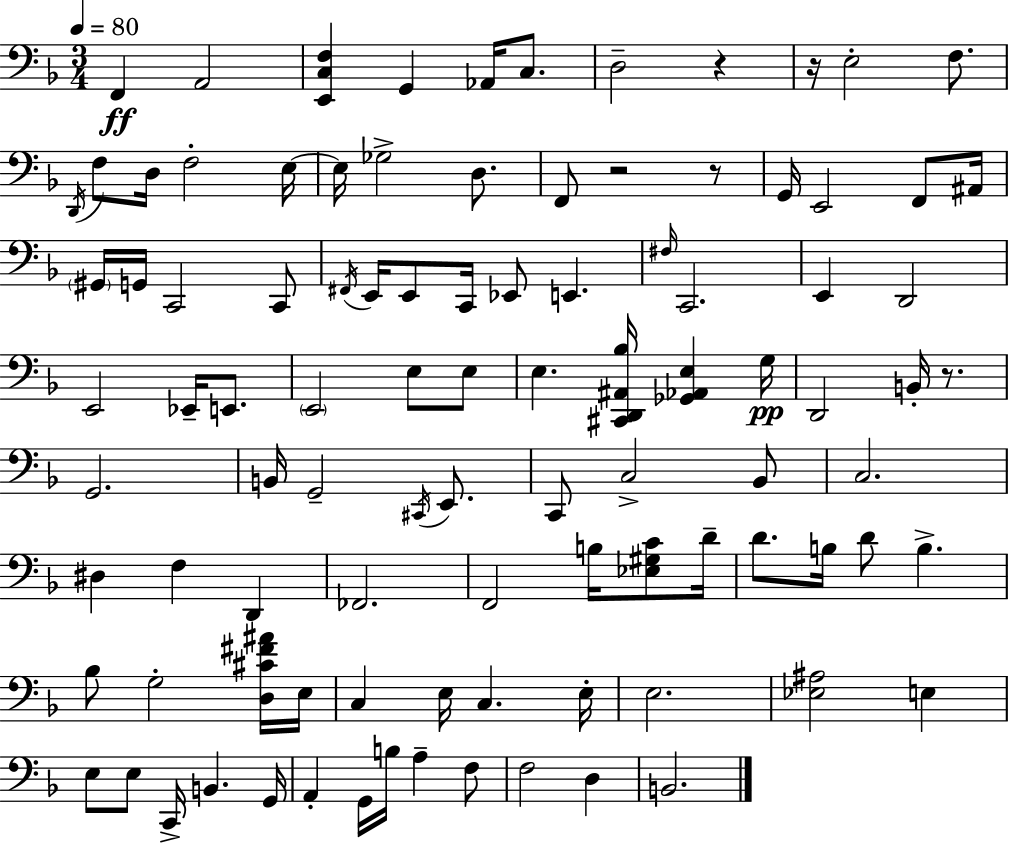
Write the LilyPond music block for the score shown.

{
  \clef bass
  \numericTimeSignature
  \time 3/4
  \key d \minor
  \tempo 4 = 80
  f,4\ff a,2 | <e, c f>4 g,4 aes,16 c8. | d2-- r4 | r16 e2-. f8. | \break \acciaccatura { d,16 } f8 d16 f2-. e16~ | e16 ges2-> d8. | f,8 r2 r8 | g,16 e,2 f,8 ais,16 | \break \parenthesize gis,16 g,16 c,2 c,8 | \acciaccatura { fis,16 } e,16 e,8 c,16 ees,8 e,4. | \grace { fis16 } c,2. | e,4 d,2 | \break e,2 ees,16-- e,8. | \parenthesize e,2 e8 e8 | e4. <cis, d, ais, bes>16 <ges, aes, e>4 g16\pp | d,2 b,16-. r8. | \break g,2. | b,16 g,2-- \acciaccatura { cis,16 } e,8. | c,8 c2-> bes,8 | c2. | \break dis4 f4 d,4 | fes,2. | f,2 b16 <ees gis c'>8 d'16-- | d'8. b16 d'8 b4.-> | \break bes8 g2-. <d cis' fis' ais'>16 e16 | c4 e16 c4. e16-. | e2. | <ees ais>2 e4 | \break e8 e8 c,16-> b,4. g,16 | a,4-. g,16 b16 a4-- f8 | f2 d4 | b,2. | \break \bar "|."
}